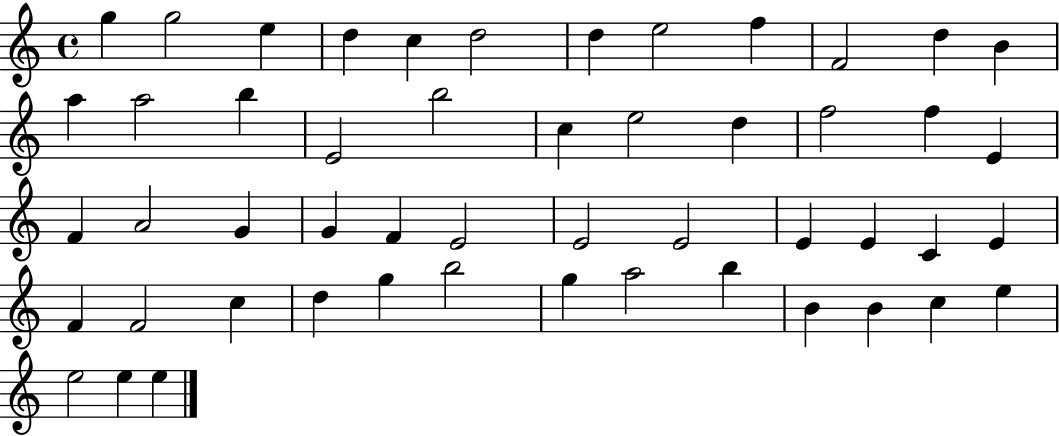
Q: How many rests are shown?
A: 0